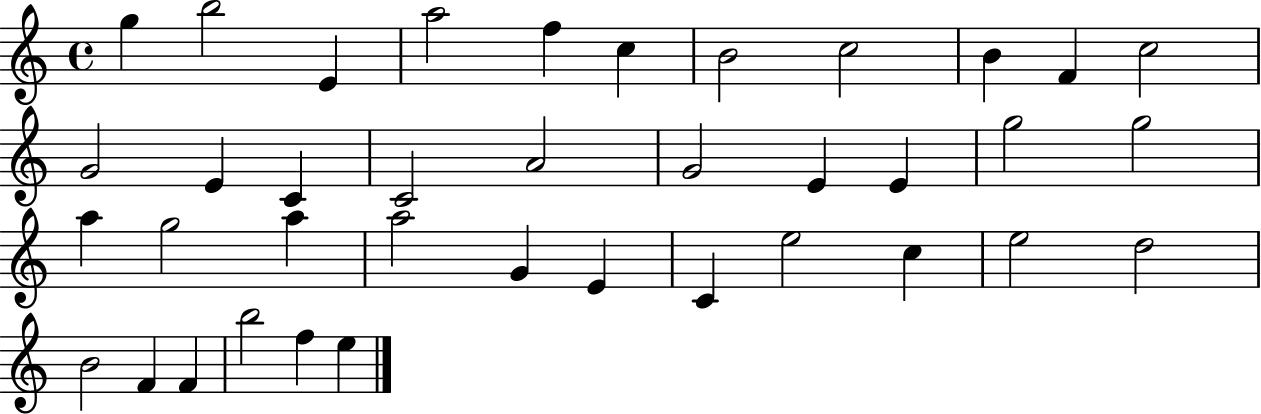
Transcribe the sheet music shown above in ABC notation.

X:1
T:
M:C
L:1/8
K:C
g2 b4 E2 | a4 f2 c2 | B4 c4 | B2 F2 c4 |
G4 E2 C2 | C4 A4 | G4 E2 E2 | g4 g4 |
a2 g4 a2 | a4 G2 E2 | C2 e4 c2 | e4 d4 |
B4 F2 F2 | b4 f2 e2 |]